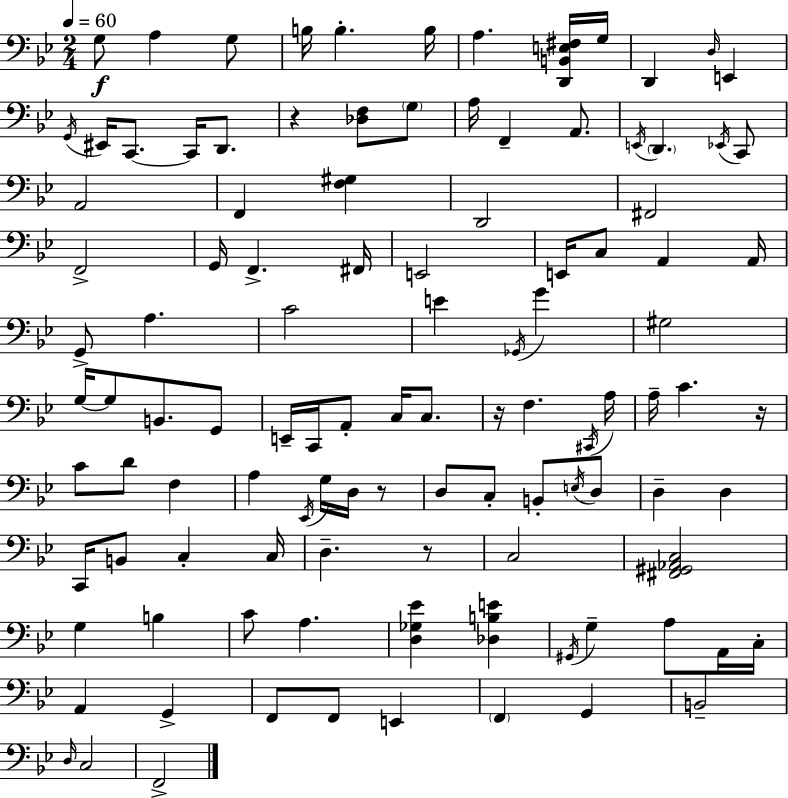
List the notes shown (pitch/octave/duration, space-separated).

G3/e A3/q G3/e B3/s B3/q. B3/s A3/q. [D2,B2,E3,F#3]/s G3/s D2/q {D3/s} E2/q {G2/s} E#2/s C2/e. C2/s D2/e. R/q [Db3,F3]/e G3/e A3/s F2/q A2/e. {E2/s} D2/q. {Eb2/s} C2/e A2/h F2/q [F3,G#3]/q D2/h F#2/h F2/h G2/s F2/q. F#2/s E2/h E2/s C3/e A2/q A2/s G2/e A3/q. C4/h E4/q {Gb2/s} G4/q G#3/h G3/s G3/e B2/e. G2/e E2/s C2/s A2/e C3/s C3/e. R/s F3/q. {C#2/s} A3/s A3/s C4/q. R/s C4/e D4/e F3/q A3/q {Eb2/s} G3/s D3/s R/e D3/e C3/e B2/e {E3/s} D3/e D3/q D3/q C2/s B2/e C3/q C3/s D3/q. R/e C3/h [F#2,G#2,Ab2,C3]/h G3/q B3/q C4/e A3/q. [D3,Gb3,Eb4]/q [Db3,B3,E4]/q {G#2/s} G3/q A3/e A2/s C3/s A2/q G2/q F2/e F2/e E2/q F2/q G2/q B2/h {D3/s} C3/h F2/h